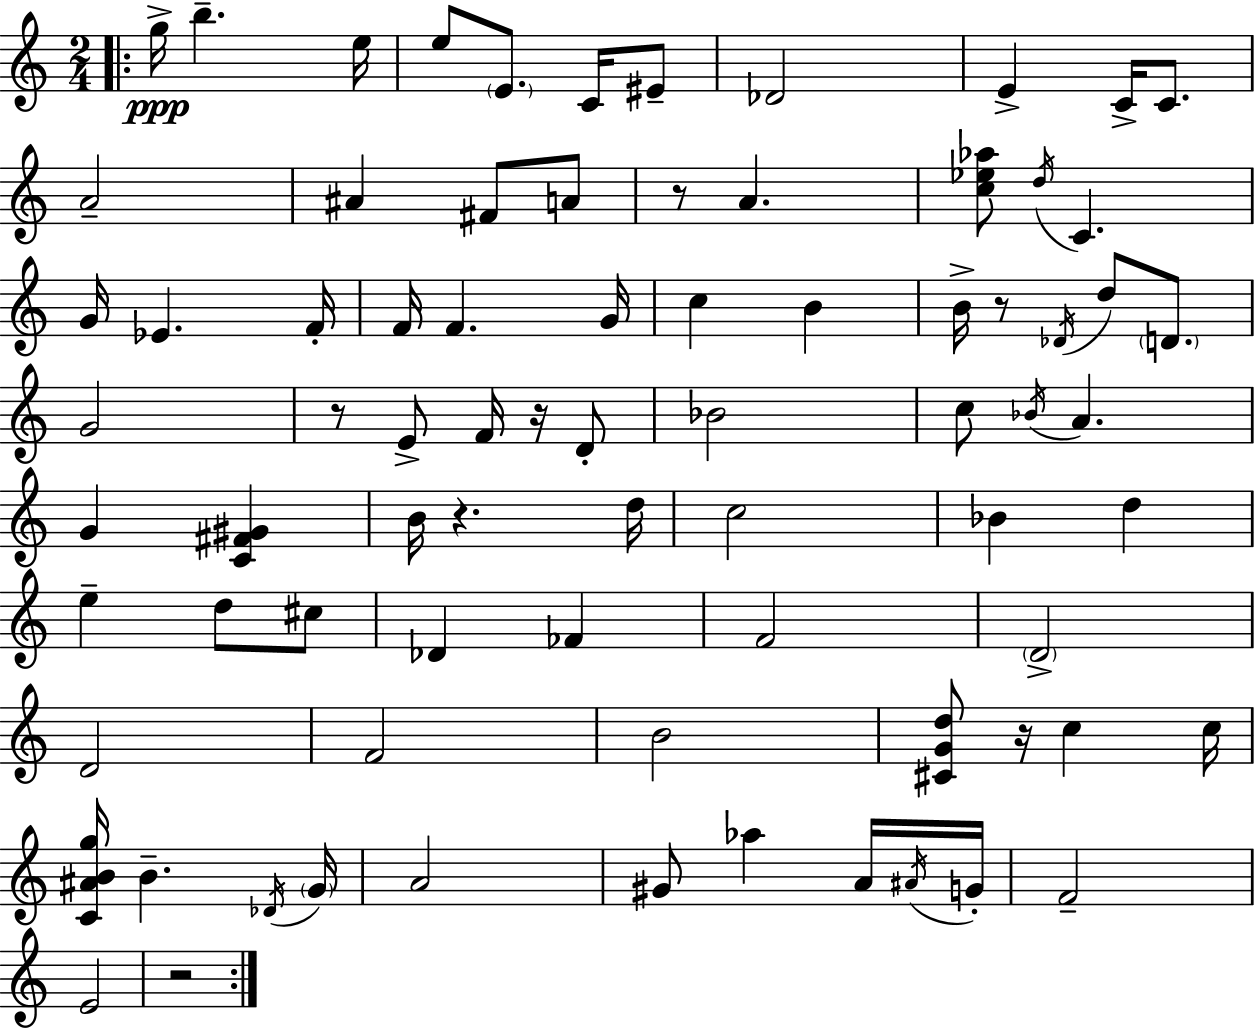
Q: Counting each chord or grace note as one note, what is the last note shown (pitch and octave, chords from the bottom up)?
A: E4